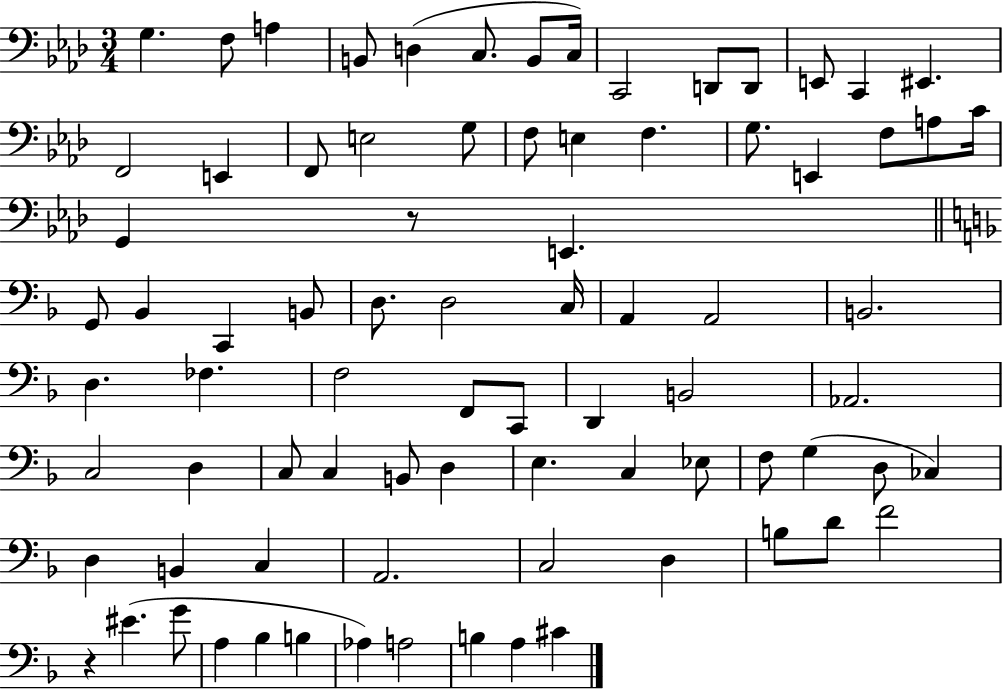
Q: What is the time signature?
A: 3/4